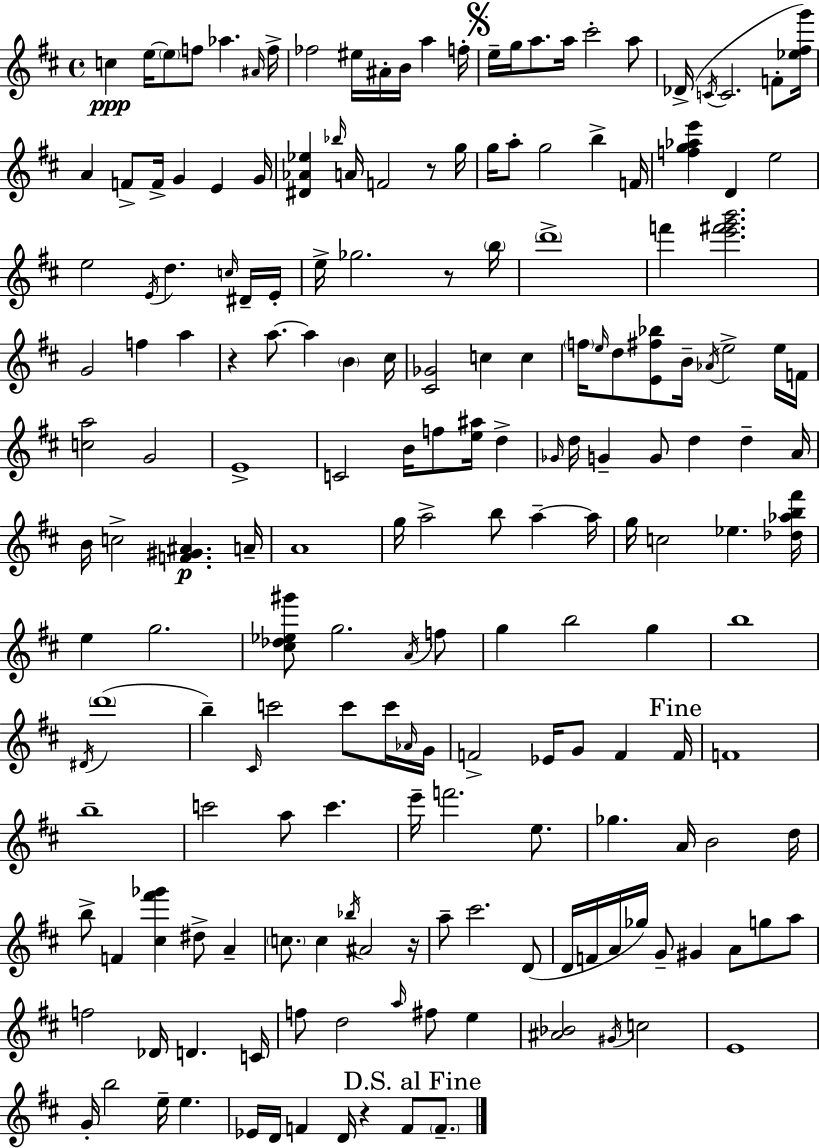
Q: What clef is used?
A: treble